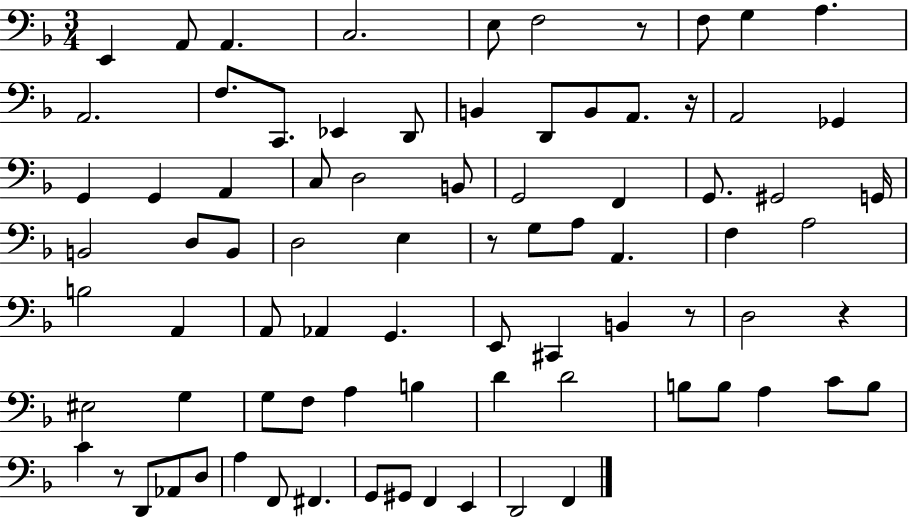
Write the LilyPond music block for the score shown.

{
  \clef bass
  \numericTimeSignature
  \time 3/4
  \key f \major
  e,4 a,8 a,4. | c2. | e8 f2 r8 | f8 g4 a4. | \break a,2. | f8. c,8. ees,4 d,8 | b,4 d,8 b,8 a,8. r16 | a,2 ges,4 | \break g,4 g,4 a,4 | c8 d2 b,8 | g,2 f,4 | g,8. gis,2 g,16 | \break b,2 d8 b,8 | d2 e4 | r8 g8 a8 a,4. | f4 a2 | \break b2 a,4 | a,8 aes,4 g,4. | e,8 cis,4 b,4 r8 | d2 r4 | \break eis2 g4 | g8 f8 a4 b4 | d'4 d'2 | b8 b8 a4 c'8 b8 | \break c'4 r8 d,8 aes,8 d8 | a4 f,8 fis,4. | g,8 gis,8 f,4 e,4 | d,2 f,4 | \break \bar "|."
}